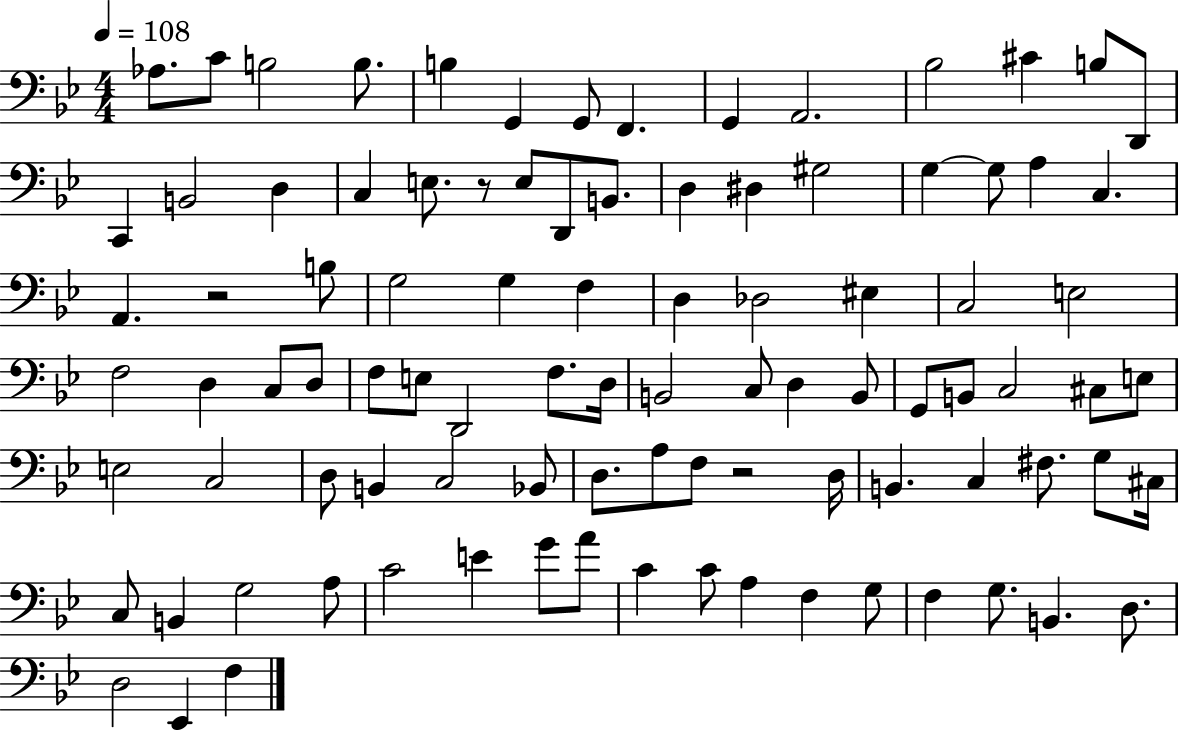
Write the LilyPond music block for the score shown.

{
  \clef bass
  \numericTimeSignature
  \time 4/4
  \key bes \major
  \tempo 4 = 108
  aes8. c'8 b2 b8. | b4 g,4 g,8 f,4. | g,4 a,2. | bes2 cis'4 b8 d,8 | \break c,4 b,2 d4 | c4 e8. r8 e8 d,8 b,8. | d4 dis4 gis2 | g4~ g8 a4 c4. | \break a,4. r2 b8 | g2 g4 f4 | d4 des2 eis4 | c2 e2 | \break f2 d4 c8 d8 | f8 e8 d,2 f8. d16 | b,2 c8 d4 b,8 | g,8 b,8 c2 cis8 e8 | \break e2 c2 | d8 b,4 c2 bes,8 | d8. a8 f8 r2 d16 | b,4. c4 fis8. g8 cis16 | \break c8 b,4 g2 a8 | c'2 e'4 g'8 a'8 | c'4 c'8 a4 f4 g8 | f4 g8. b,4. d8. | \break d2 ees,4 f4 | \bar "|."
}